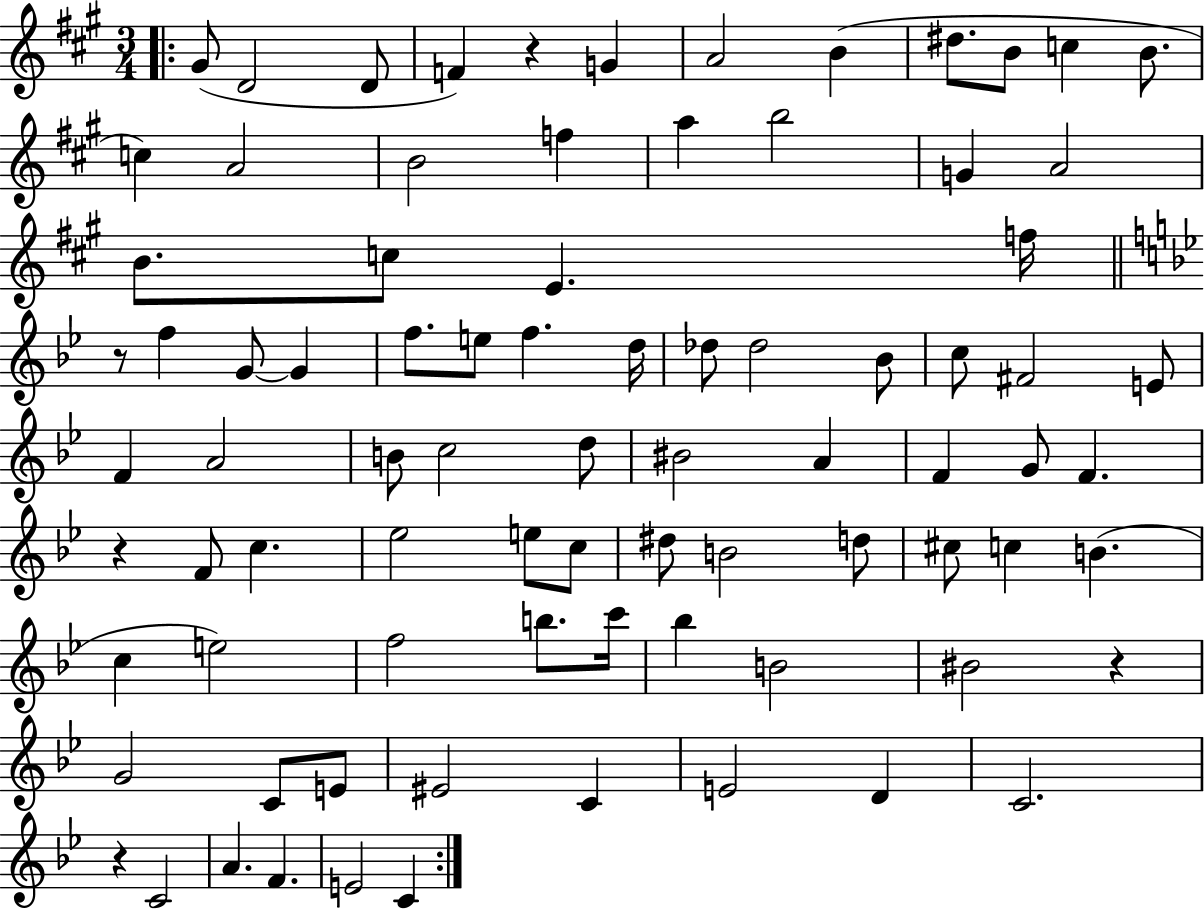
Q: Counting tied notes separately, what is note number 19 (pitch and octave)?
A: A4